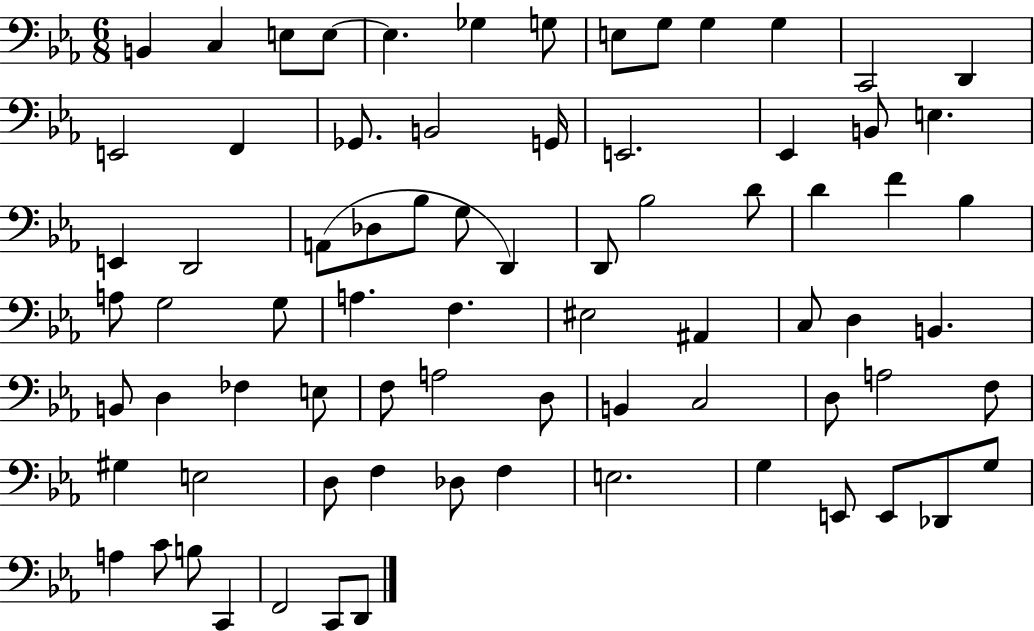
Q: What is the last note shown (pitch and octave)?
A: D2